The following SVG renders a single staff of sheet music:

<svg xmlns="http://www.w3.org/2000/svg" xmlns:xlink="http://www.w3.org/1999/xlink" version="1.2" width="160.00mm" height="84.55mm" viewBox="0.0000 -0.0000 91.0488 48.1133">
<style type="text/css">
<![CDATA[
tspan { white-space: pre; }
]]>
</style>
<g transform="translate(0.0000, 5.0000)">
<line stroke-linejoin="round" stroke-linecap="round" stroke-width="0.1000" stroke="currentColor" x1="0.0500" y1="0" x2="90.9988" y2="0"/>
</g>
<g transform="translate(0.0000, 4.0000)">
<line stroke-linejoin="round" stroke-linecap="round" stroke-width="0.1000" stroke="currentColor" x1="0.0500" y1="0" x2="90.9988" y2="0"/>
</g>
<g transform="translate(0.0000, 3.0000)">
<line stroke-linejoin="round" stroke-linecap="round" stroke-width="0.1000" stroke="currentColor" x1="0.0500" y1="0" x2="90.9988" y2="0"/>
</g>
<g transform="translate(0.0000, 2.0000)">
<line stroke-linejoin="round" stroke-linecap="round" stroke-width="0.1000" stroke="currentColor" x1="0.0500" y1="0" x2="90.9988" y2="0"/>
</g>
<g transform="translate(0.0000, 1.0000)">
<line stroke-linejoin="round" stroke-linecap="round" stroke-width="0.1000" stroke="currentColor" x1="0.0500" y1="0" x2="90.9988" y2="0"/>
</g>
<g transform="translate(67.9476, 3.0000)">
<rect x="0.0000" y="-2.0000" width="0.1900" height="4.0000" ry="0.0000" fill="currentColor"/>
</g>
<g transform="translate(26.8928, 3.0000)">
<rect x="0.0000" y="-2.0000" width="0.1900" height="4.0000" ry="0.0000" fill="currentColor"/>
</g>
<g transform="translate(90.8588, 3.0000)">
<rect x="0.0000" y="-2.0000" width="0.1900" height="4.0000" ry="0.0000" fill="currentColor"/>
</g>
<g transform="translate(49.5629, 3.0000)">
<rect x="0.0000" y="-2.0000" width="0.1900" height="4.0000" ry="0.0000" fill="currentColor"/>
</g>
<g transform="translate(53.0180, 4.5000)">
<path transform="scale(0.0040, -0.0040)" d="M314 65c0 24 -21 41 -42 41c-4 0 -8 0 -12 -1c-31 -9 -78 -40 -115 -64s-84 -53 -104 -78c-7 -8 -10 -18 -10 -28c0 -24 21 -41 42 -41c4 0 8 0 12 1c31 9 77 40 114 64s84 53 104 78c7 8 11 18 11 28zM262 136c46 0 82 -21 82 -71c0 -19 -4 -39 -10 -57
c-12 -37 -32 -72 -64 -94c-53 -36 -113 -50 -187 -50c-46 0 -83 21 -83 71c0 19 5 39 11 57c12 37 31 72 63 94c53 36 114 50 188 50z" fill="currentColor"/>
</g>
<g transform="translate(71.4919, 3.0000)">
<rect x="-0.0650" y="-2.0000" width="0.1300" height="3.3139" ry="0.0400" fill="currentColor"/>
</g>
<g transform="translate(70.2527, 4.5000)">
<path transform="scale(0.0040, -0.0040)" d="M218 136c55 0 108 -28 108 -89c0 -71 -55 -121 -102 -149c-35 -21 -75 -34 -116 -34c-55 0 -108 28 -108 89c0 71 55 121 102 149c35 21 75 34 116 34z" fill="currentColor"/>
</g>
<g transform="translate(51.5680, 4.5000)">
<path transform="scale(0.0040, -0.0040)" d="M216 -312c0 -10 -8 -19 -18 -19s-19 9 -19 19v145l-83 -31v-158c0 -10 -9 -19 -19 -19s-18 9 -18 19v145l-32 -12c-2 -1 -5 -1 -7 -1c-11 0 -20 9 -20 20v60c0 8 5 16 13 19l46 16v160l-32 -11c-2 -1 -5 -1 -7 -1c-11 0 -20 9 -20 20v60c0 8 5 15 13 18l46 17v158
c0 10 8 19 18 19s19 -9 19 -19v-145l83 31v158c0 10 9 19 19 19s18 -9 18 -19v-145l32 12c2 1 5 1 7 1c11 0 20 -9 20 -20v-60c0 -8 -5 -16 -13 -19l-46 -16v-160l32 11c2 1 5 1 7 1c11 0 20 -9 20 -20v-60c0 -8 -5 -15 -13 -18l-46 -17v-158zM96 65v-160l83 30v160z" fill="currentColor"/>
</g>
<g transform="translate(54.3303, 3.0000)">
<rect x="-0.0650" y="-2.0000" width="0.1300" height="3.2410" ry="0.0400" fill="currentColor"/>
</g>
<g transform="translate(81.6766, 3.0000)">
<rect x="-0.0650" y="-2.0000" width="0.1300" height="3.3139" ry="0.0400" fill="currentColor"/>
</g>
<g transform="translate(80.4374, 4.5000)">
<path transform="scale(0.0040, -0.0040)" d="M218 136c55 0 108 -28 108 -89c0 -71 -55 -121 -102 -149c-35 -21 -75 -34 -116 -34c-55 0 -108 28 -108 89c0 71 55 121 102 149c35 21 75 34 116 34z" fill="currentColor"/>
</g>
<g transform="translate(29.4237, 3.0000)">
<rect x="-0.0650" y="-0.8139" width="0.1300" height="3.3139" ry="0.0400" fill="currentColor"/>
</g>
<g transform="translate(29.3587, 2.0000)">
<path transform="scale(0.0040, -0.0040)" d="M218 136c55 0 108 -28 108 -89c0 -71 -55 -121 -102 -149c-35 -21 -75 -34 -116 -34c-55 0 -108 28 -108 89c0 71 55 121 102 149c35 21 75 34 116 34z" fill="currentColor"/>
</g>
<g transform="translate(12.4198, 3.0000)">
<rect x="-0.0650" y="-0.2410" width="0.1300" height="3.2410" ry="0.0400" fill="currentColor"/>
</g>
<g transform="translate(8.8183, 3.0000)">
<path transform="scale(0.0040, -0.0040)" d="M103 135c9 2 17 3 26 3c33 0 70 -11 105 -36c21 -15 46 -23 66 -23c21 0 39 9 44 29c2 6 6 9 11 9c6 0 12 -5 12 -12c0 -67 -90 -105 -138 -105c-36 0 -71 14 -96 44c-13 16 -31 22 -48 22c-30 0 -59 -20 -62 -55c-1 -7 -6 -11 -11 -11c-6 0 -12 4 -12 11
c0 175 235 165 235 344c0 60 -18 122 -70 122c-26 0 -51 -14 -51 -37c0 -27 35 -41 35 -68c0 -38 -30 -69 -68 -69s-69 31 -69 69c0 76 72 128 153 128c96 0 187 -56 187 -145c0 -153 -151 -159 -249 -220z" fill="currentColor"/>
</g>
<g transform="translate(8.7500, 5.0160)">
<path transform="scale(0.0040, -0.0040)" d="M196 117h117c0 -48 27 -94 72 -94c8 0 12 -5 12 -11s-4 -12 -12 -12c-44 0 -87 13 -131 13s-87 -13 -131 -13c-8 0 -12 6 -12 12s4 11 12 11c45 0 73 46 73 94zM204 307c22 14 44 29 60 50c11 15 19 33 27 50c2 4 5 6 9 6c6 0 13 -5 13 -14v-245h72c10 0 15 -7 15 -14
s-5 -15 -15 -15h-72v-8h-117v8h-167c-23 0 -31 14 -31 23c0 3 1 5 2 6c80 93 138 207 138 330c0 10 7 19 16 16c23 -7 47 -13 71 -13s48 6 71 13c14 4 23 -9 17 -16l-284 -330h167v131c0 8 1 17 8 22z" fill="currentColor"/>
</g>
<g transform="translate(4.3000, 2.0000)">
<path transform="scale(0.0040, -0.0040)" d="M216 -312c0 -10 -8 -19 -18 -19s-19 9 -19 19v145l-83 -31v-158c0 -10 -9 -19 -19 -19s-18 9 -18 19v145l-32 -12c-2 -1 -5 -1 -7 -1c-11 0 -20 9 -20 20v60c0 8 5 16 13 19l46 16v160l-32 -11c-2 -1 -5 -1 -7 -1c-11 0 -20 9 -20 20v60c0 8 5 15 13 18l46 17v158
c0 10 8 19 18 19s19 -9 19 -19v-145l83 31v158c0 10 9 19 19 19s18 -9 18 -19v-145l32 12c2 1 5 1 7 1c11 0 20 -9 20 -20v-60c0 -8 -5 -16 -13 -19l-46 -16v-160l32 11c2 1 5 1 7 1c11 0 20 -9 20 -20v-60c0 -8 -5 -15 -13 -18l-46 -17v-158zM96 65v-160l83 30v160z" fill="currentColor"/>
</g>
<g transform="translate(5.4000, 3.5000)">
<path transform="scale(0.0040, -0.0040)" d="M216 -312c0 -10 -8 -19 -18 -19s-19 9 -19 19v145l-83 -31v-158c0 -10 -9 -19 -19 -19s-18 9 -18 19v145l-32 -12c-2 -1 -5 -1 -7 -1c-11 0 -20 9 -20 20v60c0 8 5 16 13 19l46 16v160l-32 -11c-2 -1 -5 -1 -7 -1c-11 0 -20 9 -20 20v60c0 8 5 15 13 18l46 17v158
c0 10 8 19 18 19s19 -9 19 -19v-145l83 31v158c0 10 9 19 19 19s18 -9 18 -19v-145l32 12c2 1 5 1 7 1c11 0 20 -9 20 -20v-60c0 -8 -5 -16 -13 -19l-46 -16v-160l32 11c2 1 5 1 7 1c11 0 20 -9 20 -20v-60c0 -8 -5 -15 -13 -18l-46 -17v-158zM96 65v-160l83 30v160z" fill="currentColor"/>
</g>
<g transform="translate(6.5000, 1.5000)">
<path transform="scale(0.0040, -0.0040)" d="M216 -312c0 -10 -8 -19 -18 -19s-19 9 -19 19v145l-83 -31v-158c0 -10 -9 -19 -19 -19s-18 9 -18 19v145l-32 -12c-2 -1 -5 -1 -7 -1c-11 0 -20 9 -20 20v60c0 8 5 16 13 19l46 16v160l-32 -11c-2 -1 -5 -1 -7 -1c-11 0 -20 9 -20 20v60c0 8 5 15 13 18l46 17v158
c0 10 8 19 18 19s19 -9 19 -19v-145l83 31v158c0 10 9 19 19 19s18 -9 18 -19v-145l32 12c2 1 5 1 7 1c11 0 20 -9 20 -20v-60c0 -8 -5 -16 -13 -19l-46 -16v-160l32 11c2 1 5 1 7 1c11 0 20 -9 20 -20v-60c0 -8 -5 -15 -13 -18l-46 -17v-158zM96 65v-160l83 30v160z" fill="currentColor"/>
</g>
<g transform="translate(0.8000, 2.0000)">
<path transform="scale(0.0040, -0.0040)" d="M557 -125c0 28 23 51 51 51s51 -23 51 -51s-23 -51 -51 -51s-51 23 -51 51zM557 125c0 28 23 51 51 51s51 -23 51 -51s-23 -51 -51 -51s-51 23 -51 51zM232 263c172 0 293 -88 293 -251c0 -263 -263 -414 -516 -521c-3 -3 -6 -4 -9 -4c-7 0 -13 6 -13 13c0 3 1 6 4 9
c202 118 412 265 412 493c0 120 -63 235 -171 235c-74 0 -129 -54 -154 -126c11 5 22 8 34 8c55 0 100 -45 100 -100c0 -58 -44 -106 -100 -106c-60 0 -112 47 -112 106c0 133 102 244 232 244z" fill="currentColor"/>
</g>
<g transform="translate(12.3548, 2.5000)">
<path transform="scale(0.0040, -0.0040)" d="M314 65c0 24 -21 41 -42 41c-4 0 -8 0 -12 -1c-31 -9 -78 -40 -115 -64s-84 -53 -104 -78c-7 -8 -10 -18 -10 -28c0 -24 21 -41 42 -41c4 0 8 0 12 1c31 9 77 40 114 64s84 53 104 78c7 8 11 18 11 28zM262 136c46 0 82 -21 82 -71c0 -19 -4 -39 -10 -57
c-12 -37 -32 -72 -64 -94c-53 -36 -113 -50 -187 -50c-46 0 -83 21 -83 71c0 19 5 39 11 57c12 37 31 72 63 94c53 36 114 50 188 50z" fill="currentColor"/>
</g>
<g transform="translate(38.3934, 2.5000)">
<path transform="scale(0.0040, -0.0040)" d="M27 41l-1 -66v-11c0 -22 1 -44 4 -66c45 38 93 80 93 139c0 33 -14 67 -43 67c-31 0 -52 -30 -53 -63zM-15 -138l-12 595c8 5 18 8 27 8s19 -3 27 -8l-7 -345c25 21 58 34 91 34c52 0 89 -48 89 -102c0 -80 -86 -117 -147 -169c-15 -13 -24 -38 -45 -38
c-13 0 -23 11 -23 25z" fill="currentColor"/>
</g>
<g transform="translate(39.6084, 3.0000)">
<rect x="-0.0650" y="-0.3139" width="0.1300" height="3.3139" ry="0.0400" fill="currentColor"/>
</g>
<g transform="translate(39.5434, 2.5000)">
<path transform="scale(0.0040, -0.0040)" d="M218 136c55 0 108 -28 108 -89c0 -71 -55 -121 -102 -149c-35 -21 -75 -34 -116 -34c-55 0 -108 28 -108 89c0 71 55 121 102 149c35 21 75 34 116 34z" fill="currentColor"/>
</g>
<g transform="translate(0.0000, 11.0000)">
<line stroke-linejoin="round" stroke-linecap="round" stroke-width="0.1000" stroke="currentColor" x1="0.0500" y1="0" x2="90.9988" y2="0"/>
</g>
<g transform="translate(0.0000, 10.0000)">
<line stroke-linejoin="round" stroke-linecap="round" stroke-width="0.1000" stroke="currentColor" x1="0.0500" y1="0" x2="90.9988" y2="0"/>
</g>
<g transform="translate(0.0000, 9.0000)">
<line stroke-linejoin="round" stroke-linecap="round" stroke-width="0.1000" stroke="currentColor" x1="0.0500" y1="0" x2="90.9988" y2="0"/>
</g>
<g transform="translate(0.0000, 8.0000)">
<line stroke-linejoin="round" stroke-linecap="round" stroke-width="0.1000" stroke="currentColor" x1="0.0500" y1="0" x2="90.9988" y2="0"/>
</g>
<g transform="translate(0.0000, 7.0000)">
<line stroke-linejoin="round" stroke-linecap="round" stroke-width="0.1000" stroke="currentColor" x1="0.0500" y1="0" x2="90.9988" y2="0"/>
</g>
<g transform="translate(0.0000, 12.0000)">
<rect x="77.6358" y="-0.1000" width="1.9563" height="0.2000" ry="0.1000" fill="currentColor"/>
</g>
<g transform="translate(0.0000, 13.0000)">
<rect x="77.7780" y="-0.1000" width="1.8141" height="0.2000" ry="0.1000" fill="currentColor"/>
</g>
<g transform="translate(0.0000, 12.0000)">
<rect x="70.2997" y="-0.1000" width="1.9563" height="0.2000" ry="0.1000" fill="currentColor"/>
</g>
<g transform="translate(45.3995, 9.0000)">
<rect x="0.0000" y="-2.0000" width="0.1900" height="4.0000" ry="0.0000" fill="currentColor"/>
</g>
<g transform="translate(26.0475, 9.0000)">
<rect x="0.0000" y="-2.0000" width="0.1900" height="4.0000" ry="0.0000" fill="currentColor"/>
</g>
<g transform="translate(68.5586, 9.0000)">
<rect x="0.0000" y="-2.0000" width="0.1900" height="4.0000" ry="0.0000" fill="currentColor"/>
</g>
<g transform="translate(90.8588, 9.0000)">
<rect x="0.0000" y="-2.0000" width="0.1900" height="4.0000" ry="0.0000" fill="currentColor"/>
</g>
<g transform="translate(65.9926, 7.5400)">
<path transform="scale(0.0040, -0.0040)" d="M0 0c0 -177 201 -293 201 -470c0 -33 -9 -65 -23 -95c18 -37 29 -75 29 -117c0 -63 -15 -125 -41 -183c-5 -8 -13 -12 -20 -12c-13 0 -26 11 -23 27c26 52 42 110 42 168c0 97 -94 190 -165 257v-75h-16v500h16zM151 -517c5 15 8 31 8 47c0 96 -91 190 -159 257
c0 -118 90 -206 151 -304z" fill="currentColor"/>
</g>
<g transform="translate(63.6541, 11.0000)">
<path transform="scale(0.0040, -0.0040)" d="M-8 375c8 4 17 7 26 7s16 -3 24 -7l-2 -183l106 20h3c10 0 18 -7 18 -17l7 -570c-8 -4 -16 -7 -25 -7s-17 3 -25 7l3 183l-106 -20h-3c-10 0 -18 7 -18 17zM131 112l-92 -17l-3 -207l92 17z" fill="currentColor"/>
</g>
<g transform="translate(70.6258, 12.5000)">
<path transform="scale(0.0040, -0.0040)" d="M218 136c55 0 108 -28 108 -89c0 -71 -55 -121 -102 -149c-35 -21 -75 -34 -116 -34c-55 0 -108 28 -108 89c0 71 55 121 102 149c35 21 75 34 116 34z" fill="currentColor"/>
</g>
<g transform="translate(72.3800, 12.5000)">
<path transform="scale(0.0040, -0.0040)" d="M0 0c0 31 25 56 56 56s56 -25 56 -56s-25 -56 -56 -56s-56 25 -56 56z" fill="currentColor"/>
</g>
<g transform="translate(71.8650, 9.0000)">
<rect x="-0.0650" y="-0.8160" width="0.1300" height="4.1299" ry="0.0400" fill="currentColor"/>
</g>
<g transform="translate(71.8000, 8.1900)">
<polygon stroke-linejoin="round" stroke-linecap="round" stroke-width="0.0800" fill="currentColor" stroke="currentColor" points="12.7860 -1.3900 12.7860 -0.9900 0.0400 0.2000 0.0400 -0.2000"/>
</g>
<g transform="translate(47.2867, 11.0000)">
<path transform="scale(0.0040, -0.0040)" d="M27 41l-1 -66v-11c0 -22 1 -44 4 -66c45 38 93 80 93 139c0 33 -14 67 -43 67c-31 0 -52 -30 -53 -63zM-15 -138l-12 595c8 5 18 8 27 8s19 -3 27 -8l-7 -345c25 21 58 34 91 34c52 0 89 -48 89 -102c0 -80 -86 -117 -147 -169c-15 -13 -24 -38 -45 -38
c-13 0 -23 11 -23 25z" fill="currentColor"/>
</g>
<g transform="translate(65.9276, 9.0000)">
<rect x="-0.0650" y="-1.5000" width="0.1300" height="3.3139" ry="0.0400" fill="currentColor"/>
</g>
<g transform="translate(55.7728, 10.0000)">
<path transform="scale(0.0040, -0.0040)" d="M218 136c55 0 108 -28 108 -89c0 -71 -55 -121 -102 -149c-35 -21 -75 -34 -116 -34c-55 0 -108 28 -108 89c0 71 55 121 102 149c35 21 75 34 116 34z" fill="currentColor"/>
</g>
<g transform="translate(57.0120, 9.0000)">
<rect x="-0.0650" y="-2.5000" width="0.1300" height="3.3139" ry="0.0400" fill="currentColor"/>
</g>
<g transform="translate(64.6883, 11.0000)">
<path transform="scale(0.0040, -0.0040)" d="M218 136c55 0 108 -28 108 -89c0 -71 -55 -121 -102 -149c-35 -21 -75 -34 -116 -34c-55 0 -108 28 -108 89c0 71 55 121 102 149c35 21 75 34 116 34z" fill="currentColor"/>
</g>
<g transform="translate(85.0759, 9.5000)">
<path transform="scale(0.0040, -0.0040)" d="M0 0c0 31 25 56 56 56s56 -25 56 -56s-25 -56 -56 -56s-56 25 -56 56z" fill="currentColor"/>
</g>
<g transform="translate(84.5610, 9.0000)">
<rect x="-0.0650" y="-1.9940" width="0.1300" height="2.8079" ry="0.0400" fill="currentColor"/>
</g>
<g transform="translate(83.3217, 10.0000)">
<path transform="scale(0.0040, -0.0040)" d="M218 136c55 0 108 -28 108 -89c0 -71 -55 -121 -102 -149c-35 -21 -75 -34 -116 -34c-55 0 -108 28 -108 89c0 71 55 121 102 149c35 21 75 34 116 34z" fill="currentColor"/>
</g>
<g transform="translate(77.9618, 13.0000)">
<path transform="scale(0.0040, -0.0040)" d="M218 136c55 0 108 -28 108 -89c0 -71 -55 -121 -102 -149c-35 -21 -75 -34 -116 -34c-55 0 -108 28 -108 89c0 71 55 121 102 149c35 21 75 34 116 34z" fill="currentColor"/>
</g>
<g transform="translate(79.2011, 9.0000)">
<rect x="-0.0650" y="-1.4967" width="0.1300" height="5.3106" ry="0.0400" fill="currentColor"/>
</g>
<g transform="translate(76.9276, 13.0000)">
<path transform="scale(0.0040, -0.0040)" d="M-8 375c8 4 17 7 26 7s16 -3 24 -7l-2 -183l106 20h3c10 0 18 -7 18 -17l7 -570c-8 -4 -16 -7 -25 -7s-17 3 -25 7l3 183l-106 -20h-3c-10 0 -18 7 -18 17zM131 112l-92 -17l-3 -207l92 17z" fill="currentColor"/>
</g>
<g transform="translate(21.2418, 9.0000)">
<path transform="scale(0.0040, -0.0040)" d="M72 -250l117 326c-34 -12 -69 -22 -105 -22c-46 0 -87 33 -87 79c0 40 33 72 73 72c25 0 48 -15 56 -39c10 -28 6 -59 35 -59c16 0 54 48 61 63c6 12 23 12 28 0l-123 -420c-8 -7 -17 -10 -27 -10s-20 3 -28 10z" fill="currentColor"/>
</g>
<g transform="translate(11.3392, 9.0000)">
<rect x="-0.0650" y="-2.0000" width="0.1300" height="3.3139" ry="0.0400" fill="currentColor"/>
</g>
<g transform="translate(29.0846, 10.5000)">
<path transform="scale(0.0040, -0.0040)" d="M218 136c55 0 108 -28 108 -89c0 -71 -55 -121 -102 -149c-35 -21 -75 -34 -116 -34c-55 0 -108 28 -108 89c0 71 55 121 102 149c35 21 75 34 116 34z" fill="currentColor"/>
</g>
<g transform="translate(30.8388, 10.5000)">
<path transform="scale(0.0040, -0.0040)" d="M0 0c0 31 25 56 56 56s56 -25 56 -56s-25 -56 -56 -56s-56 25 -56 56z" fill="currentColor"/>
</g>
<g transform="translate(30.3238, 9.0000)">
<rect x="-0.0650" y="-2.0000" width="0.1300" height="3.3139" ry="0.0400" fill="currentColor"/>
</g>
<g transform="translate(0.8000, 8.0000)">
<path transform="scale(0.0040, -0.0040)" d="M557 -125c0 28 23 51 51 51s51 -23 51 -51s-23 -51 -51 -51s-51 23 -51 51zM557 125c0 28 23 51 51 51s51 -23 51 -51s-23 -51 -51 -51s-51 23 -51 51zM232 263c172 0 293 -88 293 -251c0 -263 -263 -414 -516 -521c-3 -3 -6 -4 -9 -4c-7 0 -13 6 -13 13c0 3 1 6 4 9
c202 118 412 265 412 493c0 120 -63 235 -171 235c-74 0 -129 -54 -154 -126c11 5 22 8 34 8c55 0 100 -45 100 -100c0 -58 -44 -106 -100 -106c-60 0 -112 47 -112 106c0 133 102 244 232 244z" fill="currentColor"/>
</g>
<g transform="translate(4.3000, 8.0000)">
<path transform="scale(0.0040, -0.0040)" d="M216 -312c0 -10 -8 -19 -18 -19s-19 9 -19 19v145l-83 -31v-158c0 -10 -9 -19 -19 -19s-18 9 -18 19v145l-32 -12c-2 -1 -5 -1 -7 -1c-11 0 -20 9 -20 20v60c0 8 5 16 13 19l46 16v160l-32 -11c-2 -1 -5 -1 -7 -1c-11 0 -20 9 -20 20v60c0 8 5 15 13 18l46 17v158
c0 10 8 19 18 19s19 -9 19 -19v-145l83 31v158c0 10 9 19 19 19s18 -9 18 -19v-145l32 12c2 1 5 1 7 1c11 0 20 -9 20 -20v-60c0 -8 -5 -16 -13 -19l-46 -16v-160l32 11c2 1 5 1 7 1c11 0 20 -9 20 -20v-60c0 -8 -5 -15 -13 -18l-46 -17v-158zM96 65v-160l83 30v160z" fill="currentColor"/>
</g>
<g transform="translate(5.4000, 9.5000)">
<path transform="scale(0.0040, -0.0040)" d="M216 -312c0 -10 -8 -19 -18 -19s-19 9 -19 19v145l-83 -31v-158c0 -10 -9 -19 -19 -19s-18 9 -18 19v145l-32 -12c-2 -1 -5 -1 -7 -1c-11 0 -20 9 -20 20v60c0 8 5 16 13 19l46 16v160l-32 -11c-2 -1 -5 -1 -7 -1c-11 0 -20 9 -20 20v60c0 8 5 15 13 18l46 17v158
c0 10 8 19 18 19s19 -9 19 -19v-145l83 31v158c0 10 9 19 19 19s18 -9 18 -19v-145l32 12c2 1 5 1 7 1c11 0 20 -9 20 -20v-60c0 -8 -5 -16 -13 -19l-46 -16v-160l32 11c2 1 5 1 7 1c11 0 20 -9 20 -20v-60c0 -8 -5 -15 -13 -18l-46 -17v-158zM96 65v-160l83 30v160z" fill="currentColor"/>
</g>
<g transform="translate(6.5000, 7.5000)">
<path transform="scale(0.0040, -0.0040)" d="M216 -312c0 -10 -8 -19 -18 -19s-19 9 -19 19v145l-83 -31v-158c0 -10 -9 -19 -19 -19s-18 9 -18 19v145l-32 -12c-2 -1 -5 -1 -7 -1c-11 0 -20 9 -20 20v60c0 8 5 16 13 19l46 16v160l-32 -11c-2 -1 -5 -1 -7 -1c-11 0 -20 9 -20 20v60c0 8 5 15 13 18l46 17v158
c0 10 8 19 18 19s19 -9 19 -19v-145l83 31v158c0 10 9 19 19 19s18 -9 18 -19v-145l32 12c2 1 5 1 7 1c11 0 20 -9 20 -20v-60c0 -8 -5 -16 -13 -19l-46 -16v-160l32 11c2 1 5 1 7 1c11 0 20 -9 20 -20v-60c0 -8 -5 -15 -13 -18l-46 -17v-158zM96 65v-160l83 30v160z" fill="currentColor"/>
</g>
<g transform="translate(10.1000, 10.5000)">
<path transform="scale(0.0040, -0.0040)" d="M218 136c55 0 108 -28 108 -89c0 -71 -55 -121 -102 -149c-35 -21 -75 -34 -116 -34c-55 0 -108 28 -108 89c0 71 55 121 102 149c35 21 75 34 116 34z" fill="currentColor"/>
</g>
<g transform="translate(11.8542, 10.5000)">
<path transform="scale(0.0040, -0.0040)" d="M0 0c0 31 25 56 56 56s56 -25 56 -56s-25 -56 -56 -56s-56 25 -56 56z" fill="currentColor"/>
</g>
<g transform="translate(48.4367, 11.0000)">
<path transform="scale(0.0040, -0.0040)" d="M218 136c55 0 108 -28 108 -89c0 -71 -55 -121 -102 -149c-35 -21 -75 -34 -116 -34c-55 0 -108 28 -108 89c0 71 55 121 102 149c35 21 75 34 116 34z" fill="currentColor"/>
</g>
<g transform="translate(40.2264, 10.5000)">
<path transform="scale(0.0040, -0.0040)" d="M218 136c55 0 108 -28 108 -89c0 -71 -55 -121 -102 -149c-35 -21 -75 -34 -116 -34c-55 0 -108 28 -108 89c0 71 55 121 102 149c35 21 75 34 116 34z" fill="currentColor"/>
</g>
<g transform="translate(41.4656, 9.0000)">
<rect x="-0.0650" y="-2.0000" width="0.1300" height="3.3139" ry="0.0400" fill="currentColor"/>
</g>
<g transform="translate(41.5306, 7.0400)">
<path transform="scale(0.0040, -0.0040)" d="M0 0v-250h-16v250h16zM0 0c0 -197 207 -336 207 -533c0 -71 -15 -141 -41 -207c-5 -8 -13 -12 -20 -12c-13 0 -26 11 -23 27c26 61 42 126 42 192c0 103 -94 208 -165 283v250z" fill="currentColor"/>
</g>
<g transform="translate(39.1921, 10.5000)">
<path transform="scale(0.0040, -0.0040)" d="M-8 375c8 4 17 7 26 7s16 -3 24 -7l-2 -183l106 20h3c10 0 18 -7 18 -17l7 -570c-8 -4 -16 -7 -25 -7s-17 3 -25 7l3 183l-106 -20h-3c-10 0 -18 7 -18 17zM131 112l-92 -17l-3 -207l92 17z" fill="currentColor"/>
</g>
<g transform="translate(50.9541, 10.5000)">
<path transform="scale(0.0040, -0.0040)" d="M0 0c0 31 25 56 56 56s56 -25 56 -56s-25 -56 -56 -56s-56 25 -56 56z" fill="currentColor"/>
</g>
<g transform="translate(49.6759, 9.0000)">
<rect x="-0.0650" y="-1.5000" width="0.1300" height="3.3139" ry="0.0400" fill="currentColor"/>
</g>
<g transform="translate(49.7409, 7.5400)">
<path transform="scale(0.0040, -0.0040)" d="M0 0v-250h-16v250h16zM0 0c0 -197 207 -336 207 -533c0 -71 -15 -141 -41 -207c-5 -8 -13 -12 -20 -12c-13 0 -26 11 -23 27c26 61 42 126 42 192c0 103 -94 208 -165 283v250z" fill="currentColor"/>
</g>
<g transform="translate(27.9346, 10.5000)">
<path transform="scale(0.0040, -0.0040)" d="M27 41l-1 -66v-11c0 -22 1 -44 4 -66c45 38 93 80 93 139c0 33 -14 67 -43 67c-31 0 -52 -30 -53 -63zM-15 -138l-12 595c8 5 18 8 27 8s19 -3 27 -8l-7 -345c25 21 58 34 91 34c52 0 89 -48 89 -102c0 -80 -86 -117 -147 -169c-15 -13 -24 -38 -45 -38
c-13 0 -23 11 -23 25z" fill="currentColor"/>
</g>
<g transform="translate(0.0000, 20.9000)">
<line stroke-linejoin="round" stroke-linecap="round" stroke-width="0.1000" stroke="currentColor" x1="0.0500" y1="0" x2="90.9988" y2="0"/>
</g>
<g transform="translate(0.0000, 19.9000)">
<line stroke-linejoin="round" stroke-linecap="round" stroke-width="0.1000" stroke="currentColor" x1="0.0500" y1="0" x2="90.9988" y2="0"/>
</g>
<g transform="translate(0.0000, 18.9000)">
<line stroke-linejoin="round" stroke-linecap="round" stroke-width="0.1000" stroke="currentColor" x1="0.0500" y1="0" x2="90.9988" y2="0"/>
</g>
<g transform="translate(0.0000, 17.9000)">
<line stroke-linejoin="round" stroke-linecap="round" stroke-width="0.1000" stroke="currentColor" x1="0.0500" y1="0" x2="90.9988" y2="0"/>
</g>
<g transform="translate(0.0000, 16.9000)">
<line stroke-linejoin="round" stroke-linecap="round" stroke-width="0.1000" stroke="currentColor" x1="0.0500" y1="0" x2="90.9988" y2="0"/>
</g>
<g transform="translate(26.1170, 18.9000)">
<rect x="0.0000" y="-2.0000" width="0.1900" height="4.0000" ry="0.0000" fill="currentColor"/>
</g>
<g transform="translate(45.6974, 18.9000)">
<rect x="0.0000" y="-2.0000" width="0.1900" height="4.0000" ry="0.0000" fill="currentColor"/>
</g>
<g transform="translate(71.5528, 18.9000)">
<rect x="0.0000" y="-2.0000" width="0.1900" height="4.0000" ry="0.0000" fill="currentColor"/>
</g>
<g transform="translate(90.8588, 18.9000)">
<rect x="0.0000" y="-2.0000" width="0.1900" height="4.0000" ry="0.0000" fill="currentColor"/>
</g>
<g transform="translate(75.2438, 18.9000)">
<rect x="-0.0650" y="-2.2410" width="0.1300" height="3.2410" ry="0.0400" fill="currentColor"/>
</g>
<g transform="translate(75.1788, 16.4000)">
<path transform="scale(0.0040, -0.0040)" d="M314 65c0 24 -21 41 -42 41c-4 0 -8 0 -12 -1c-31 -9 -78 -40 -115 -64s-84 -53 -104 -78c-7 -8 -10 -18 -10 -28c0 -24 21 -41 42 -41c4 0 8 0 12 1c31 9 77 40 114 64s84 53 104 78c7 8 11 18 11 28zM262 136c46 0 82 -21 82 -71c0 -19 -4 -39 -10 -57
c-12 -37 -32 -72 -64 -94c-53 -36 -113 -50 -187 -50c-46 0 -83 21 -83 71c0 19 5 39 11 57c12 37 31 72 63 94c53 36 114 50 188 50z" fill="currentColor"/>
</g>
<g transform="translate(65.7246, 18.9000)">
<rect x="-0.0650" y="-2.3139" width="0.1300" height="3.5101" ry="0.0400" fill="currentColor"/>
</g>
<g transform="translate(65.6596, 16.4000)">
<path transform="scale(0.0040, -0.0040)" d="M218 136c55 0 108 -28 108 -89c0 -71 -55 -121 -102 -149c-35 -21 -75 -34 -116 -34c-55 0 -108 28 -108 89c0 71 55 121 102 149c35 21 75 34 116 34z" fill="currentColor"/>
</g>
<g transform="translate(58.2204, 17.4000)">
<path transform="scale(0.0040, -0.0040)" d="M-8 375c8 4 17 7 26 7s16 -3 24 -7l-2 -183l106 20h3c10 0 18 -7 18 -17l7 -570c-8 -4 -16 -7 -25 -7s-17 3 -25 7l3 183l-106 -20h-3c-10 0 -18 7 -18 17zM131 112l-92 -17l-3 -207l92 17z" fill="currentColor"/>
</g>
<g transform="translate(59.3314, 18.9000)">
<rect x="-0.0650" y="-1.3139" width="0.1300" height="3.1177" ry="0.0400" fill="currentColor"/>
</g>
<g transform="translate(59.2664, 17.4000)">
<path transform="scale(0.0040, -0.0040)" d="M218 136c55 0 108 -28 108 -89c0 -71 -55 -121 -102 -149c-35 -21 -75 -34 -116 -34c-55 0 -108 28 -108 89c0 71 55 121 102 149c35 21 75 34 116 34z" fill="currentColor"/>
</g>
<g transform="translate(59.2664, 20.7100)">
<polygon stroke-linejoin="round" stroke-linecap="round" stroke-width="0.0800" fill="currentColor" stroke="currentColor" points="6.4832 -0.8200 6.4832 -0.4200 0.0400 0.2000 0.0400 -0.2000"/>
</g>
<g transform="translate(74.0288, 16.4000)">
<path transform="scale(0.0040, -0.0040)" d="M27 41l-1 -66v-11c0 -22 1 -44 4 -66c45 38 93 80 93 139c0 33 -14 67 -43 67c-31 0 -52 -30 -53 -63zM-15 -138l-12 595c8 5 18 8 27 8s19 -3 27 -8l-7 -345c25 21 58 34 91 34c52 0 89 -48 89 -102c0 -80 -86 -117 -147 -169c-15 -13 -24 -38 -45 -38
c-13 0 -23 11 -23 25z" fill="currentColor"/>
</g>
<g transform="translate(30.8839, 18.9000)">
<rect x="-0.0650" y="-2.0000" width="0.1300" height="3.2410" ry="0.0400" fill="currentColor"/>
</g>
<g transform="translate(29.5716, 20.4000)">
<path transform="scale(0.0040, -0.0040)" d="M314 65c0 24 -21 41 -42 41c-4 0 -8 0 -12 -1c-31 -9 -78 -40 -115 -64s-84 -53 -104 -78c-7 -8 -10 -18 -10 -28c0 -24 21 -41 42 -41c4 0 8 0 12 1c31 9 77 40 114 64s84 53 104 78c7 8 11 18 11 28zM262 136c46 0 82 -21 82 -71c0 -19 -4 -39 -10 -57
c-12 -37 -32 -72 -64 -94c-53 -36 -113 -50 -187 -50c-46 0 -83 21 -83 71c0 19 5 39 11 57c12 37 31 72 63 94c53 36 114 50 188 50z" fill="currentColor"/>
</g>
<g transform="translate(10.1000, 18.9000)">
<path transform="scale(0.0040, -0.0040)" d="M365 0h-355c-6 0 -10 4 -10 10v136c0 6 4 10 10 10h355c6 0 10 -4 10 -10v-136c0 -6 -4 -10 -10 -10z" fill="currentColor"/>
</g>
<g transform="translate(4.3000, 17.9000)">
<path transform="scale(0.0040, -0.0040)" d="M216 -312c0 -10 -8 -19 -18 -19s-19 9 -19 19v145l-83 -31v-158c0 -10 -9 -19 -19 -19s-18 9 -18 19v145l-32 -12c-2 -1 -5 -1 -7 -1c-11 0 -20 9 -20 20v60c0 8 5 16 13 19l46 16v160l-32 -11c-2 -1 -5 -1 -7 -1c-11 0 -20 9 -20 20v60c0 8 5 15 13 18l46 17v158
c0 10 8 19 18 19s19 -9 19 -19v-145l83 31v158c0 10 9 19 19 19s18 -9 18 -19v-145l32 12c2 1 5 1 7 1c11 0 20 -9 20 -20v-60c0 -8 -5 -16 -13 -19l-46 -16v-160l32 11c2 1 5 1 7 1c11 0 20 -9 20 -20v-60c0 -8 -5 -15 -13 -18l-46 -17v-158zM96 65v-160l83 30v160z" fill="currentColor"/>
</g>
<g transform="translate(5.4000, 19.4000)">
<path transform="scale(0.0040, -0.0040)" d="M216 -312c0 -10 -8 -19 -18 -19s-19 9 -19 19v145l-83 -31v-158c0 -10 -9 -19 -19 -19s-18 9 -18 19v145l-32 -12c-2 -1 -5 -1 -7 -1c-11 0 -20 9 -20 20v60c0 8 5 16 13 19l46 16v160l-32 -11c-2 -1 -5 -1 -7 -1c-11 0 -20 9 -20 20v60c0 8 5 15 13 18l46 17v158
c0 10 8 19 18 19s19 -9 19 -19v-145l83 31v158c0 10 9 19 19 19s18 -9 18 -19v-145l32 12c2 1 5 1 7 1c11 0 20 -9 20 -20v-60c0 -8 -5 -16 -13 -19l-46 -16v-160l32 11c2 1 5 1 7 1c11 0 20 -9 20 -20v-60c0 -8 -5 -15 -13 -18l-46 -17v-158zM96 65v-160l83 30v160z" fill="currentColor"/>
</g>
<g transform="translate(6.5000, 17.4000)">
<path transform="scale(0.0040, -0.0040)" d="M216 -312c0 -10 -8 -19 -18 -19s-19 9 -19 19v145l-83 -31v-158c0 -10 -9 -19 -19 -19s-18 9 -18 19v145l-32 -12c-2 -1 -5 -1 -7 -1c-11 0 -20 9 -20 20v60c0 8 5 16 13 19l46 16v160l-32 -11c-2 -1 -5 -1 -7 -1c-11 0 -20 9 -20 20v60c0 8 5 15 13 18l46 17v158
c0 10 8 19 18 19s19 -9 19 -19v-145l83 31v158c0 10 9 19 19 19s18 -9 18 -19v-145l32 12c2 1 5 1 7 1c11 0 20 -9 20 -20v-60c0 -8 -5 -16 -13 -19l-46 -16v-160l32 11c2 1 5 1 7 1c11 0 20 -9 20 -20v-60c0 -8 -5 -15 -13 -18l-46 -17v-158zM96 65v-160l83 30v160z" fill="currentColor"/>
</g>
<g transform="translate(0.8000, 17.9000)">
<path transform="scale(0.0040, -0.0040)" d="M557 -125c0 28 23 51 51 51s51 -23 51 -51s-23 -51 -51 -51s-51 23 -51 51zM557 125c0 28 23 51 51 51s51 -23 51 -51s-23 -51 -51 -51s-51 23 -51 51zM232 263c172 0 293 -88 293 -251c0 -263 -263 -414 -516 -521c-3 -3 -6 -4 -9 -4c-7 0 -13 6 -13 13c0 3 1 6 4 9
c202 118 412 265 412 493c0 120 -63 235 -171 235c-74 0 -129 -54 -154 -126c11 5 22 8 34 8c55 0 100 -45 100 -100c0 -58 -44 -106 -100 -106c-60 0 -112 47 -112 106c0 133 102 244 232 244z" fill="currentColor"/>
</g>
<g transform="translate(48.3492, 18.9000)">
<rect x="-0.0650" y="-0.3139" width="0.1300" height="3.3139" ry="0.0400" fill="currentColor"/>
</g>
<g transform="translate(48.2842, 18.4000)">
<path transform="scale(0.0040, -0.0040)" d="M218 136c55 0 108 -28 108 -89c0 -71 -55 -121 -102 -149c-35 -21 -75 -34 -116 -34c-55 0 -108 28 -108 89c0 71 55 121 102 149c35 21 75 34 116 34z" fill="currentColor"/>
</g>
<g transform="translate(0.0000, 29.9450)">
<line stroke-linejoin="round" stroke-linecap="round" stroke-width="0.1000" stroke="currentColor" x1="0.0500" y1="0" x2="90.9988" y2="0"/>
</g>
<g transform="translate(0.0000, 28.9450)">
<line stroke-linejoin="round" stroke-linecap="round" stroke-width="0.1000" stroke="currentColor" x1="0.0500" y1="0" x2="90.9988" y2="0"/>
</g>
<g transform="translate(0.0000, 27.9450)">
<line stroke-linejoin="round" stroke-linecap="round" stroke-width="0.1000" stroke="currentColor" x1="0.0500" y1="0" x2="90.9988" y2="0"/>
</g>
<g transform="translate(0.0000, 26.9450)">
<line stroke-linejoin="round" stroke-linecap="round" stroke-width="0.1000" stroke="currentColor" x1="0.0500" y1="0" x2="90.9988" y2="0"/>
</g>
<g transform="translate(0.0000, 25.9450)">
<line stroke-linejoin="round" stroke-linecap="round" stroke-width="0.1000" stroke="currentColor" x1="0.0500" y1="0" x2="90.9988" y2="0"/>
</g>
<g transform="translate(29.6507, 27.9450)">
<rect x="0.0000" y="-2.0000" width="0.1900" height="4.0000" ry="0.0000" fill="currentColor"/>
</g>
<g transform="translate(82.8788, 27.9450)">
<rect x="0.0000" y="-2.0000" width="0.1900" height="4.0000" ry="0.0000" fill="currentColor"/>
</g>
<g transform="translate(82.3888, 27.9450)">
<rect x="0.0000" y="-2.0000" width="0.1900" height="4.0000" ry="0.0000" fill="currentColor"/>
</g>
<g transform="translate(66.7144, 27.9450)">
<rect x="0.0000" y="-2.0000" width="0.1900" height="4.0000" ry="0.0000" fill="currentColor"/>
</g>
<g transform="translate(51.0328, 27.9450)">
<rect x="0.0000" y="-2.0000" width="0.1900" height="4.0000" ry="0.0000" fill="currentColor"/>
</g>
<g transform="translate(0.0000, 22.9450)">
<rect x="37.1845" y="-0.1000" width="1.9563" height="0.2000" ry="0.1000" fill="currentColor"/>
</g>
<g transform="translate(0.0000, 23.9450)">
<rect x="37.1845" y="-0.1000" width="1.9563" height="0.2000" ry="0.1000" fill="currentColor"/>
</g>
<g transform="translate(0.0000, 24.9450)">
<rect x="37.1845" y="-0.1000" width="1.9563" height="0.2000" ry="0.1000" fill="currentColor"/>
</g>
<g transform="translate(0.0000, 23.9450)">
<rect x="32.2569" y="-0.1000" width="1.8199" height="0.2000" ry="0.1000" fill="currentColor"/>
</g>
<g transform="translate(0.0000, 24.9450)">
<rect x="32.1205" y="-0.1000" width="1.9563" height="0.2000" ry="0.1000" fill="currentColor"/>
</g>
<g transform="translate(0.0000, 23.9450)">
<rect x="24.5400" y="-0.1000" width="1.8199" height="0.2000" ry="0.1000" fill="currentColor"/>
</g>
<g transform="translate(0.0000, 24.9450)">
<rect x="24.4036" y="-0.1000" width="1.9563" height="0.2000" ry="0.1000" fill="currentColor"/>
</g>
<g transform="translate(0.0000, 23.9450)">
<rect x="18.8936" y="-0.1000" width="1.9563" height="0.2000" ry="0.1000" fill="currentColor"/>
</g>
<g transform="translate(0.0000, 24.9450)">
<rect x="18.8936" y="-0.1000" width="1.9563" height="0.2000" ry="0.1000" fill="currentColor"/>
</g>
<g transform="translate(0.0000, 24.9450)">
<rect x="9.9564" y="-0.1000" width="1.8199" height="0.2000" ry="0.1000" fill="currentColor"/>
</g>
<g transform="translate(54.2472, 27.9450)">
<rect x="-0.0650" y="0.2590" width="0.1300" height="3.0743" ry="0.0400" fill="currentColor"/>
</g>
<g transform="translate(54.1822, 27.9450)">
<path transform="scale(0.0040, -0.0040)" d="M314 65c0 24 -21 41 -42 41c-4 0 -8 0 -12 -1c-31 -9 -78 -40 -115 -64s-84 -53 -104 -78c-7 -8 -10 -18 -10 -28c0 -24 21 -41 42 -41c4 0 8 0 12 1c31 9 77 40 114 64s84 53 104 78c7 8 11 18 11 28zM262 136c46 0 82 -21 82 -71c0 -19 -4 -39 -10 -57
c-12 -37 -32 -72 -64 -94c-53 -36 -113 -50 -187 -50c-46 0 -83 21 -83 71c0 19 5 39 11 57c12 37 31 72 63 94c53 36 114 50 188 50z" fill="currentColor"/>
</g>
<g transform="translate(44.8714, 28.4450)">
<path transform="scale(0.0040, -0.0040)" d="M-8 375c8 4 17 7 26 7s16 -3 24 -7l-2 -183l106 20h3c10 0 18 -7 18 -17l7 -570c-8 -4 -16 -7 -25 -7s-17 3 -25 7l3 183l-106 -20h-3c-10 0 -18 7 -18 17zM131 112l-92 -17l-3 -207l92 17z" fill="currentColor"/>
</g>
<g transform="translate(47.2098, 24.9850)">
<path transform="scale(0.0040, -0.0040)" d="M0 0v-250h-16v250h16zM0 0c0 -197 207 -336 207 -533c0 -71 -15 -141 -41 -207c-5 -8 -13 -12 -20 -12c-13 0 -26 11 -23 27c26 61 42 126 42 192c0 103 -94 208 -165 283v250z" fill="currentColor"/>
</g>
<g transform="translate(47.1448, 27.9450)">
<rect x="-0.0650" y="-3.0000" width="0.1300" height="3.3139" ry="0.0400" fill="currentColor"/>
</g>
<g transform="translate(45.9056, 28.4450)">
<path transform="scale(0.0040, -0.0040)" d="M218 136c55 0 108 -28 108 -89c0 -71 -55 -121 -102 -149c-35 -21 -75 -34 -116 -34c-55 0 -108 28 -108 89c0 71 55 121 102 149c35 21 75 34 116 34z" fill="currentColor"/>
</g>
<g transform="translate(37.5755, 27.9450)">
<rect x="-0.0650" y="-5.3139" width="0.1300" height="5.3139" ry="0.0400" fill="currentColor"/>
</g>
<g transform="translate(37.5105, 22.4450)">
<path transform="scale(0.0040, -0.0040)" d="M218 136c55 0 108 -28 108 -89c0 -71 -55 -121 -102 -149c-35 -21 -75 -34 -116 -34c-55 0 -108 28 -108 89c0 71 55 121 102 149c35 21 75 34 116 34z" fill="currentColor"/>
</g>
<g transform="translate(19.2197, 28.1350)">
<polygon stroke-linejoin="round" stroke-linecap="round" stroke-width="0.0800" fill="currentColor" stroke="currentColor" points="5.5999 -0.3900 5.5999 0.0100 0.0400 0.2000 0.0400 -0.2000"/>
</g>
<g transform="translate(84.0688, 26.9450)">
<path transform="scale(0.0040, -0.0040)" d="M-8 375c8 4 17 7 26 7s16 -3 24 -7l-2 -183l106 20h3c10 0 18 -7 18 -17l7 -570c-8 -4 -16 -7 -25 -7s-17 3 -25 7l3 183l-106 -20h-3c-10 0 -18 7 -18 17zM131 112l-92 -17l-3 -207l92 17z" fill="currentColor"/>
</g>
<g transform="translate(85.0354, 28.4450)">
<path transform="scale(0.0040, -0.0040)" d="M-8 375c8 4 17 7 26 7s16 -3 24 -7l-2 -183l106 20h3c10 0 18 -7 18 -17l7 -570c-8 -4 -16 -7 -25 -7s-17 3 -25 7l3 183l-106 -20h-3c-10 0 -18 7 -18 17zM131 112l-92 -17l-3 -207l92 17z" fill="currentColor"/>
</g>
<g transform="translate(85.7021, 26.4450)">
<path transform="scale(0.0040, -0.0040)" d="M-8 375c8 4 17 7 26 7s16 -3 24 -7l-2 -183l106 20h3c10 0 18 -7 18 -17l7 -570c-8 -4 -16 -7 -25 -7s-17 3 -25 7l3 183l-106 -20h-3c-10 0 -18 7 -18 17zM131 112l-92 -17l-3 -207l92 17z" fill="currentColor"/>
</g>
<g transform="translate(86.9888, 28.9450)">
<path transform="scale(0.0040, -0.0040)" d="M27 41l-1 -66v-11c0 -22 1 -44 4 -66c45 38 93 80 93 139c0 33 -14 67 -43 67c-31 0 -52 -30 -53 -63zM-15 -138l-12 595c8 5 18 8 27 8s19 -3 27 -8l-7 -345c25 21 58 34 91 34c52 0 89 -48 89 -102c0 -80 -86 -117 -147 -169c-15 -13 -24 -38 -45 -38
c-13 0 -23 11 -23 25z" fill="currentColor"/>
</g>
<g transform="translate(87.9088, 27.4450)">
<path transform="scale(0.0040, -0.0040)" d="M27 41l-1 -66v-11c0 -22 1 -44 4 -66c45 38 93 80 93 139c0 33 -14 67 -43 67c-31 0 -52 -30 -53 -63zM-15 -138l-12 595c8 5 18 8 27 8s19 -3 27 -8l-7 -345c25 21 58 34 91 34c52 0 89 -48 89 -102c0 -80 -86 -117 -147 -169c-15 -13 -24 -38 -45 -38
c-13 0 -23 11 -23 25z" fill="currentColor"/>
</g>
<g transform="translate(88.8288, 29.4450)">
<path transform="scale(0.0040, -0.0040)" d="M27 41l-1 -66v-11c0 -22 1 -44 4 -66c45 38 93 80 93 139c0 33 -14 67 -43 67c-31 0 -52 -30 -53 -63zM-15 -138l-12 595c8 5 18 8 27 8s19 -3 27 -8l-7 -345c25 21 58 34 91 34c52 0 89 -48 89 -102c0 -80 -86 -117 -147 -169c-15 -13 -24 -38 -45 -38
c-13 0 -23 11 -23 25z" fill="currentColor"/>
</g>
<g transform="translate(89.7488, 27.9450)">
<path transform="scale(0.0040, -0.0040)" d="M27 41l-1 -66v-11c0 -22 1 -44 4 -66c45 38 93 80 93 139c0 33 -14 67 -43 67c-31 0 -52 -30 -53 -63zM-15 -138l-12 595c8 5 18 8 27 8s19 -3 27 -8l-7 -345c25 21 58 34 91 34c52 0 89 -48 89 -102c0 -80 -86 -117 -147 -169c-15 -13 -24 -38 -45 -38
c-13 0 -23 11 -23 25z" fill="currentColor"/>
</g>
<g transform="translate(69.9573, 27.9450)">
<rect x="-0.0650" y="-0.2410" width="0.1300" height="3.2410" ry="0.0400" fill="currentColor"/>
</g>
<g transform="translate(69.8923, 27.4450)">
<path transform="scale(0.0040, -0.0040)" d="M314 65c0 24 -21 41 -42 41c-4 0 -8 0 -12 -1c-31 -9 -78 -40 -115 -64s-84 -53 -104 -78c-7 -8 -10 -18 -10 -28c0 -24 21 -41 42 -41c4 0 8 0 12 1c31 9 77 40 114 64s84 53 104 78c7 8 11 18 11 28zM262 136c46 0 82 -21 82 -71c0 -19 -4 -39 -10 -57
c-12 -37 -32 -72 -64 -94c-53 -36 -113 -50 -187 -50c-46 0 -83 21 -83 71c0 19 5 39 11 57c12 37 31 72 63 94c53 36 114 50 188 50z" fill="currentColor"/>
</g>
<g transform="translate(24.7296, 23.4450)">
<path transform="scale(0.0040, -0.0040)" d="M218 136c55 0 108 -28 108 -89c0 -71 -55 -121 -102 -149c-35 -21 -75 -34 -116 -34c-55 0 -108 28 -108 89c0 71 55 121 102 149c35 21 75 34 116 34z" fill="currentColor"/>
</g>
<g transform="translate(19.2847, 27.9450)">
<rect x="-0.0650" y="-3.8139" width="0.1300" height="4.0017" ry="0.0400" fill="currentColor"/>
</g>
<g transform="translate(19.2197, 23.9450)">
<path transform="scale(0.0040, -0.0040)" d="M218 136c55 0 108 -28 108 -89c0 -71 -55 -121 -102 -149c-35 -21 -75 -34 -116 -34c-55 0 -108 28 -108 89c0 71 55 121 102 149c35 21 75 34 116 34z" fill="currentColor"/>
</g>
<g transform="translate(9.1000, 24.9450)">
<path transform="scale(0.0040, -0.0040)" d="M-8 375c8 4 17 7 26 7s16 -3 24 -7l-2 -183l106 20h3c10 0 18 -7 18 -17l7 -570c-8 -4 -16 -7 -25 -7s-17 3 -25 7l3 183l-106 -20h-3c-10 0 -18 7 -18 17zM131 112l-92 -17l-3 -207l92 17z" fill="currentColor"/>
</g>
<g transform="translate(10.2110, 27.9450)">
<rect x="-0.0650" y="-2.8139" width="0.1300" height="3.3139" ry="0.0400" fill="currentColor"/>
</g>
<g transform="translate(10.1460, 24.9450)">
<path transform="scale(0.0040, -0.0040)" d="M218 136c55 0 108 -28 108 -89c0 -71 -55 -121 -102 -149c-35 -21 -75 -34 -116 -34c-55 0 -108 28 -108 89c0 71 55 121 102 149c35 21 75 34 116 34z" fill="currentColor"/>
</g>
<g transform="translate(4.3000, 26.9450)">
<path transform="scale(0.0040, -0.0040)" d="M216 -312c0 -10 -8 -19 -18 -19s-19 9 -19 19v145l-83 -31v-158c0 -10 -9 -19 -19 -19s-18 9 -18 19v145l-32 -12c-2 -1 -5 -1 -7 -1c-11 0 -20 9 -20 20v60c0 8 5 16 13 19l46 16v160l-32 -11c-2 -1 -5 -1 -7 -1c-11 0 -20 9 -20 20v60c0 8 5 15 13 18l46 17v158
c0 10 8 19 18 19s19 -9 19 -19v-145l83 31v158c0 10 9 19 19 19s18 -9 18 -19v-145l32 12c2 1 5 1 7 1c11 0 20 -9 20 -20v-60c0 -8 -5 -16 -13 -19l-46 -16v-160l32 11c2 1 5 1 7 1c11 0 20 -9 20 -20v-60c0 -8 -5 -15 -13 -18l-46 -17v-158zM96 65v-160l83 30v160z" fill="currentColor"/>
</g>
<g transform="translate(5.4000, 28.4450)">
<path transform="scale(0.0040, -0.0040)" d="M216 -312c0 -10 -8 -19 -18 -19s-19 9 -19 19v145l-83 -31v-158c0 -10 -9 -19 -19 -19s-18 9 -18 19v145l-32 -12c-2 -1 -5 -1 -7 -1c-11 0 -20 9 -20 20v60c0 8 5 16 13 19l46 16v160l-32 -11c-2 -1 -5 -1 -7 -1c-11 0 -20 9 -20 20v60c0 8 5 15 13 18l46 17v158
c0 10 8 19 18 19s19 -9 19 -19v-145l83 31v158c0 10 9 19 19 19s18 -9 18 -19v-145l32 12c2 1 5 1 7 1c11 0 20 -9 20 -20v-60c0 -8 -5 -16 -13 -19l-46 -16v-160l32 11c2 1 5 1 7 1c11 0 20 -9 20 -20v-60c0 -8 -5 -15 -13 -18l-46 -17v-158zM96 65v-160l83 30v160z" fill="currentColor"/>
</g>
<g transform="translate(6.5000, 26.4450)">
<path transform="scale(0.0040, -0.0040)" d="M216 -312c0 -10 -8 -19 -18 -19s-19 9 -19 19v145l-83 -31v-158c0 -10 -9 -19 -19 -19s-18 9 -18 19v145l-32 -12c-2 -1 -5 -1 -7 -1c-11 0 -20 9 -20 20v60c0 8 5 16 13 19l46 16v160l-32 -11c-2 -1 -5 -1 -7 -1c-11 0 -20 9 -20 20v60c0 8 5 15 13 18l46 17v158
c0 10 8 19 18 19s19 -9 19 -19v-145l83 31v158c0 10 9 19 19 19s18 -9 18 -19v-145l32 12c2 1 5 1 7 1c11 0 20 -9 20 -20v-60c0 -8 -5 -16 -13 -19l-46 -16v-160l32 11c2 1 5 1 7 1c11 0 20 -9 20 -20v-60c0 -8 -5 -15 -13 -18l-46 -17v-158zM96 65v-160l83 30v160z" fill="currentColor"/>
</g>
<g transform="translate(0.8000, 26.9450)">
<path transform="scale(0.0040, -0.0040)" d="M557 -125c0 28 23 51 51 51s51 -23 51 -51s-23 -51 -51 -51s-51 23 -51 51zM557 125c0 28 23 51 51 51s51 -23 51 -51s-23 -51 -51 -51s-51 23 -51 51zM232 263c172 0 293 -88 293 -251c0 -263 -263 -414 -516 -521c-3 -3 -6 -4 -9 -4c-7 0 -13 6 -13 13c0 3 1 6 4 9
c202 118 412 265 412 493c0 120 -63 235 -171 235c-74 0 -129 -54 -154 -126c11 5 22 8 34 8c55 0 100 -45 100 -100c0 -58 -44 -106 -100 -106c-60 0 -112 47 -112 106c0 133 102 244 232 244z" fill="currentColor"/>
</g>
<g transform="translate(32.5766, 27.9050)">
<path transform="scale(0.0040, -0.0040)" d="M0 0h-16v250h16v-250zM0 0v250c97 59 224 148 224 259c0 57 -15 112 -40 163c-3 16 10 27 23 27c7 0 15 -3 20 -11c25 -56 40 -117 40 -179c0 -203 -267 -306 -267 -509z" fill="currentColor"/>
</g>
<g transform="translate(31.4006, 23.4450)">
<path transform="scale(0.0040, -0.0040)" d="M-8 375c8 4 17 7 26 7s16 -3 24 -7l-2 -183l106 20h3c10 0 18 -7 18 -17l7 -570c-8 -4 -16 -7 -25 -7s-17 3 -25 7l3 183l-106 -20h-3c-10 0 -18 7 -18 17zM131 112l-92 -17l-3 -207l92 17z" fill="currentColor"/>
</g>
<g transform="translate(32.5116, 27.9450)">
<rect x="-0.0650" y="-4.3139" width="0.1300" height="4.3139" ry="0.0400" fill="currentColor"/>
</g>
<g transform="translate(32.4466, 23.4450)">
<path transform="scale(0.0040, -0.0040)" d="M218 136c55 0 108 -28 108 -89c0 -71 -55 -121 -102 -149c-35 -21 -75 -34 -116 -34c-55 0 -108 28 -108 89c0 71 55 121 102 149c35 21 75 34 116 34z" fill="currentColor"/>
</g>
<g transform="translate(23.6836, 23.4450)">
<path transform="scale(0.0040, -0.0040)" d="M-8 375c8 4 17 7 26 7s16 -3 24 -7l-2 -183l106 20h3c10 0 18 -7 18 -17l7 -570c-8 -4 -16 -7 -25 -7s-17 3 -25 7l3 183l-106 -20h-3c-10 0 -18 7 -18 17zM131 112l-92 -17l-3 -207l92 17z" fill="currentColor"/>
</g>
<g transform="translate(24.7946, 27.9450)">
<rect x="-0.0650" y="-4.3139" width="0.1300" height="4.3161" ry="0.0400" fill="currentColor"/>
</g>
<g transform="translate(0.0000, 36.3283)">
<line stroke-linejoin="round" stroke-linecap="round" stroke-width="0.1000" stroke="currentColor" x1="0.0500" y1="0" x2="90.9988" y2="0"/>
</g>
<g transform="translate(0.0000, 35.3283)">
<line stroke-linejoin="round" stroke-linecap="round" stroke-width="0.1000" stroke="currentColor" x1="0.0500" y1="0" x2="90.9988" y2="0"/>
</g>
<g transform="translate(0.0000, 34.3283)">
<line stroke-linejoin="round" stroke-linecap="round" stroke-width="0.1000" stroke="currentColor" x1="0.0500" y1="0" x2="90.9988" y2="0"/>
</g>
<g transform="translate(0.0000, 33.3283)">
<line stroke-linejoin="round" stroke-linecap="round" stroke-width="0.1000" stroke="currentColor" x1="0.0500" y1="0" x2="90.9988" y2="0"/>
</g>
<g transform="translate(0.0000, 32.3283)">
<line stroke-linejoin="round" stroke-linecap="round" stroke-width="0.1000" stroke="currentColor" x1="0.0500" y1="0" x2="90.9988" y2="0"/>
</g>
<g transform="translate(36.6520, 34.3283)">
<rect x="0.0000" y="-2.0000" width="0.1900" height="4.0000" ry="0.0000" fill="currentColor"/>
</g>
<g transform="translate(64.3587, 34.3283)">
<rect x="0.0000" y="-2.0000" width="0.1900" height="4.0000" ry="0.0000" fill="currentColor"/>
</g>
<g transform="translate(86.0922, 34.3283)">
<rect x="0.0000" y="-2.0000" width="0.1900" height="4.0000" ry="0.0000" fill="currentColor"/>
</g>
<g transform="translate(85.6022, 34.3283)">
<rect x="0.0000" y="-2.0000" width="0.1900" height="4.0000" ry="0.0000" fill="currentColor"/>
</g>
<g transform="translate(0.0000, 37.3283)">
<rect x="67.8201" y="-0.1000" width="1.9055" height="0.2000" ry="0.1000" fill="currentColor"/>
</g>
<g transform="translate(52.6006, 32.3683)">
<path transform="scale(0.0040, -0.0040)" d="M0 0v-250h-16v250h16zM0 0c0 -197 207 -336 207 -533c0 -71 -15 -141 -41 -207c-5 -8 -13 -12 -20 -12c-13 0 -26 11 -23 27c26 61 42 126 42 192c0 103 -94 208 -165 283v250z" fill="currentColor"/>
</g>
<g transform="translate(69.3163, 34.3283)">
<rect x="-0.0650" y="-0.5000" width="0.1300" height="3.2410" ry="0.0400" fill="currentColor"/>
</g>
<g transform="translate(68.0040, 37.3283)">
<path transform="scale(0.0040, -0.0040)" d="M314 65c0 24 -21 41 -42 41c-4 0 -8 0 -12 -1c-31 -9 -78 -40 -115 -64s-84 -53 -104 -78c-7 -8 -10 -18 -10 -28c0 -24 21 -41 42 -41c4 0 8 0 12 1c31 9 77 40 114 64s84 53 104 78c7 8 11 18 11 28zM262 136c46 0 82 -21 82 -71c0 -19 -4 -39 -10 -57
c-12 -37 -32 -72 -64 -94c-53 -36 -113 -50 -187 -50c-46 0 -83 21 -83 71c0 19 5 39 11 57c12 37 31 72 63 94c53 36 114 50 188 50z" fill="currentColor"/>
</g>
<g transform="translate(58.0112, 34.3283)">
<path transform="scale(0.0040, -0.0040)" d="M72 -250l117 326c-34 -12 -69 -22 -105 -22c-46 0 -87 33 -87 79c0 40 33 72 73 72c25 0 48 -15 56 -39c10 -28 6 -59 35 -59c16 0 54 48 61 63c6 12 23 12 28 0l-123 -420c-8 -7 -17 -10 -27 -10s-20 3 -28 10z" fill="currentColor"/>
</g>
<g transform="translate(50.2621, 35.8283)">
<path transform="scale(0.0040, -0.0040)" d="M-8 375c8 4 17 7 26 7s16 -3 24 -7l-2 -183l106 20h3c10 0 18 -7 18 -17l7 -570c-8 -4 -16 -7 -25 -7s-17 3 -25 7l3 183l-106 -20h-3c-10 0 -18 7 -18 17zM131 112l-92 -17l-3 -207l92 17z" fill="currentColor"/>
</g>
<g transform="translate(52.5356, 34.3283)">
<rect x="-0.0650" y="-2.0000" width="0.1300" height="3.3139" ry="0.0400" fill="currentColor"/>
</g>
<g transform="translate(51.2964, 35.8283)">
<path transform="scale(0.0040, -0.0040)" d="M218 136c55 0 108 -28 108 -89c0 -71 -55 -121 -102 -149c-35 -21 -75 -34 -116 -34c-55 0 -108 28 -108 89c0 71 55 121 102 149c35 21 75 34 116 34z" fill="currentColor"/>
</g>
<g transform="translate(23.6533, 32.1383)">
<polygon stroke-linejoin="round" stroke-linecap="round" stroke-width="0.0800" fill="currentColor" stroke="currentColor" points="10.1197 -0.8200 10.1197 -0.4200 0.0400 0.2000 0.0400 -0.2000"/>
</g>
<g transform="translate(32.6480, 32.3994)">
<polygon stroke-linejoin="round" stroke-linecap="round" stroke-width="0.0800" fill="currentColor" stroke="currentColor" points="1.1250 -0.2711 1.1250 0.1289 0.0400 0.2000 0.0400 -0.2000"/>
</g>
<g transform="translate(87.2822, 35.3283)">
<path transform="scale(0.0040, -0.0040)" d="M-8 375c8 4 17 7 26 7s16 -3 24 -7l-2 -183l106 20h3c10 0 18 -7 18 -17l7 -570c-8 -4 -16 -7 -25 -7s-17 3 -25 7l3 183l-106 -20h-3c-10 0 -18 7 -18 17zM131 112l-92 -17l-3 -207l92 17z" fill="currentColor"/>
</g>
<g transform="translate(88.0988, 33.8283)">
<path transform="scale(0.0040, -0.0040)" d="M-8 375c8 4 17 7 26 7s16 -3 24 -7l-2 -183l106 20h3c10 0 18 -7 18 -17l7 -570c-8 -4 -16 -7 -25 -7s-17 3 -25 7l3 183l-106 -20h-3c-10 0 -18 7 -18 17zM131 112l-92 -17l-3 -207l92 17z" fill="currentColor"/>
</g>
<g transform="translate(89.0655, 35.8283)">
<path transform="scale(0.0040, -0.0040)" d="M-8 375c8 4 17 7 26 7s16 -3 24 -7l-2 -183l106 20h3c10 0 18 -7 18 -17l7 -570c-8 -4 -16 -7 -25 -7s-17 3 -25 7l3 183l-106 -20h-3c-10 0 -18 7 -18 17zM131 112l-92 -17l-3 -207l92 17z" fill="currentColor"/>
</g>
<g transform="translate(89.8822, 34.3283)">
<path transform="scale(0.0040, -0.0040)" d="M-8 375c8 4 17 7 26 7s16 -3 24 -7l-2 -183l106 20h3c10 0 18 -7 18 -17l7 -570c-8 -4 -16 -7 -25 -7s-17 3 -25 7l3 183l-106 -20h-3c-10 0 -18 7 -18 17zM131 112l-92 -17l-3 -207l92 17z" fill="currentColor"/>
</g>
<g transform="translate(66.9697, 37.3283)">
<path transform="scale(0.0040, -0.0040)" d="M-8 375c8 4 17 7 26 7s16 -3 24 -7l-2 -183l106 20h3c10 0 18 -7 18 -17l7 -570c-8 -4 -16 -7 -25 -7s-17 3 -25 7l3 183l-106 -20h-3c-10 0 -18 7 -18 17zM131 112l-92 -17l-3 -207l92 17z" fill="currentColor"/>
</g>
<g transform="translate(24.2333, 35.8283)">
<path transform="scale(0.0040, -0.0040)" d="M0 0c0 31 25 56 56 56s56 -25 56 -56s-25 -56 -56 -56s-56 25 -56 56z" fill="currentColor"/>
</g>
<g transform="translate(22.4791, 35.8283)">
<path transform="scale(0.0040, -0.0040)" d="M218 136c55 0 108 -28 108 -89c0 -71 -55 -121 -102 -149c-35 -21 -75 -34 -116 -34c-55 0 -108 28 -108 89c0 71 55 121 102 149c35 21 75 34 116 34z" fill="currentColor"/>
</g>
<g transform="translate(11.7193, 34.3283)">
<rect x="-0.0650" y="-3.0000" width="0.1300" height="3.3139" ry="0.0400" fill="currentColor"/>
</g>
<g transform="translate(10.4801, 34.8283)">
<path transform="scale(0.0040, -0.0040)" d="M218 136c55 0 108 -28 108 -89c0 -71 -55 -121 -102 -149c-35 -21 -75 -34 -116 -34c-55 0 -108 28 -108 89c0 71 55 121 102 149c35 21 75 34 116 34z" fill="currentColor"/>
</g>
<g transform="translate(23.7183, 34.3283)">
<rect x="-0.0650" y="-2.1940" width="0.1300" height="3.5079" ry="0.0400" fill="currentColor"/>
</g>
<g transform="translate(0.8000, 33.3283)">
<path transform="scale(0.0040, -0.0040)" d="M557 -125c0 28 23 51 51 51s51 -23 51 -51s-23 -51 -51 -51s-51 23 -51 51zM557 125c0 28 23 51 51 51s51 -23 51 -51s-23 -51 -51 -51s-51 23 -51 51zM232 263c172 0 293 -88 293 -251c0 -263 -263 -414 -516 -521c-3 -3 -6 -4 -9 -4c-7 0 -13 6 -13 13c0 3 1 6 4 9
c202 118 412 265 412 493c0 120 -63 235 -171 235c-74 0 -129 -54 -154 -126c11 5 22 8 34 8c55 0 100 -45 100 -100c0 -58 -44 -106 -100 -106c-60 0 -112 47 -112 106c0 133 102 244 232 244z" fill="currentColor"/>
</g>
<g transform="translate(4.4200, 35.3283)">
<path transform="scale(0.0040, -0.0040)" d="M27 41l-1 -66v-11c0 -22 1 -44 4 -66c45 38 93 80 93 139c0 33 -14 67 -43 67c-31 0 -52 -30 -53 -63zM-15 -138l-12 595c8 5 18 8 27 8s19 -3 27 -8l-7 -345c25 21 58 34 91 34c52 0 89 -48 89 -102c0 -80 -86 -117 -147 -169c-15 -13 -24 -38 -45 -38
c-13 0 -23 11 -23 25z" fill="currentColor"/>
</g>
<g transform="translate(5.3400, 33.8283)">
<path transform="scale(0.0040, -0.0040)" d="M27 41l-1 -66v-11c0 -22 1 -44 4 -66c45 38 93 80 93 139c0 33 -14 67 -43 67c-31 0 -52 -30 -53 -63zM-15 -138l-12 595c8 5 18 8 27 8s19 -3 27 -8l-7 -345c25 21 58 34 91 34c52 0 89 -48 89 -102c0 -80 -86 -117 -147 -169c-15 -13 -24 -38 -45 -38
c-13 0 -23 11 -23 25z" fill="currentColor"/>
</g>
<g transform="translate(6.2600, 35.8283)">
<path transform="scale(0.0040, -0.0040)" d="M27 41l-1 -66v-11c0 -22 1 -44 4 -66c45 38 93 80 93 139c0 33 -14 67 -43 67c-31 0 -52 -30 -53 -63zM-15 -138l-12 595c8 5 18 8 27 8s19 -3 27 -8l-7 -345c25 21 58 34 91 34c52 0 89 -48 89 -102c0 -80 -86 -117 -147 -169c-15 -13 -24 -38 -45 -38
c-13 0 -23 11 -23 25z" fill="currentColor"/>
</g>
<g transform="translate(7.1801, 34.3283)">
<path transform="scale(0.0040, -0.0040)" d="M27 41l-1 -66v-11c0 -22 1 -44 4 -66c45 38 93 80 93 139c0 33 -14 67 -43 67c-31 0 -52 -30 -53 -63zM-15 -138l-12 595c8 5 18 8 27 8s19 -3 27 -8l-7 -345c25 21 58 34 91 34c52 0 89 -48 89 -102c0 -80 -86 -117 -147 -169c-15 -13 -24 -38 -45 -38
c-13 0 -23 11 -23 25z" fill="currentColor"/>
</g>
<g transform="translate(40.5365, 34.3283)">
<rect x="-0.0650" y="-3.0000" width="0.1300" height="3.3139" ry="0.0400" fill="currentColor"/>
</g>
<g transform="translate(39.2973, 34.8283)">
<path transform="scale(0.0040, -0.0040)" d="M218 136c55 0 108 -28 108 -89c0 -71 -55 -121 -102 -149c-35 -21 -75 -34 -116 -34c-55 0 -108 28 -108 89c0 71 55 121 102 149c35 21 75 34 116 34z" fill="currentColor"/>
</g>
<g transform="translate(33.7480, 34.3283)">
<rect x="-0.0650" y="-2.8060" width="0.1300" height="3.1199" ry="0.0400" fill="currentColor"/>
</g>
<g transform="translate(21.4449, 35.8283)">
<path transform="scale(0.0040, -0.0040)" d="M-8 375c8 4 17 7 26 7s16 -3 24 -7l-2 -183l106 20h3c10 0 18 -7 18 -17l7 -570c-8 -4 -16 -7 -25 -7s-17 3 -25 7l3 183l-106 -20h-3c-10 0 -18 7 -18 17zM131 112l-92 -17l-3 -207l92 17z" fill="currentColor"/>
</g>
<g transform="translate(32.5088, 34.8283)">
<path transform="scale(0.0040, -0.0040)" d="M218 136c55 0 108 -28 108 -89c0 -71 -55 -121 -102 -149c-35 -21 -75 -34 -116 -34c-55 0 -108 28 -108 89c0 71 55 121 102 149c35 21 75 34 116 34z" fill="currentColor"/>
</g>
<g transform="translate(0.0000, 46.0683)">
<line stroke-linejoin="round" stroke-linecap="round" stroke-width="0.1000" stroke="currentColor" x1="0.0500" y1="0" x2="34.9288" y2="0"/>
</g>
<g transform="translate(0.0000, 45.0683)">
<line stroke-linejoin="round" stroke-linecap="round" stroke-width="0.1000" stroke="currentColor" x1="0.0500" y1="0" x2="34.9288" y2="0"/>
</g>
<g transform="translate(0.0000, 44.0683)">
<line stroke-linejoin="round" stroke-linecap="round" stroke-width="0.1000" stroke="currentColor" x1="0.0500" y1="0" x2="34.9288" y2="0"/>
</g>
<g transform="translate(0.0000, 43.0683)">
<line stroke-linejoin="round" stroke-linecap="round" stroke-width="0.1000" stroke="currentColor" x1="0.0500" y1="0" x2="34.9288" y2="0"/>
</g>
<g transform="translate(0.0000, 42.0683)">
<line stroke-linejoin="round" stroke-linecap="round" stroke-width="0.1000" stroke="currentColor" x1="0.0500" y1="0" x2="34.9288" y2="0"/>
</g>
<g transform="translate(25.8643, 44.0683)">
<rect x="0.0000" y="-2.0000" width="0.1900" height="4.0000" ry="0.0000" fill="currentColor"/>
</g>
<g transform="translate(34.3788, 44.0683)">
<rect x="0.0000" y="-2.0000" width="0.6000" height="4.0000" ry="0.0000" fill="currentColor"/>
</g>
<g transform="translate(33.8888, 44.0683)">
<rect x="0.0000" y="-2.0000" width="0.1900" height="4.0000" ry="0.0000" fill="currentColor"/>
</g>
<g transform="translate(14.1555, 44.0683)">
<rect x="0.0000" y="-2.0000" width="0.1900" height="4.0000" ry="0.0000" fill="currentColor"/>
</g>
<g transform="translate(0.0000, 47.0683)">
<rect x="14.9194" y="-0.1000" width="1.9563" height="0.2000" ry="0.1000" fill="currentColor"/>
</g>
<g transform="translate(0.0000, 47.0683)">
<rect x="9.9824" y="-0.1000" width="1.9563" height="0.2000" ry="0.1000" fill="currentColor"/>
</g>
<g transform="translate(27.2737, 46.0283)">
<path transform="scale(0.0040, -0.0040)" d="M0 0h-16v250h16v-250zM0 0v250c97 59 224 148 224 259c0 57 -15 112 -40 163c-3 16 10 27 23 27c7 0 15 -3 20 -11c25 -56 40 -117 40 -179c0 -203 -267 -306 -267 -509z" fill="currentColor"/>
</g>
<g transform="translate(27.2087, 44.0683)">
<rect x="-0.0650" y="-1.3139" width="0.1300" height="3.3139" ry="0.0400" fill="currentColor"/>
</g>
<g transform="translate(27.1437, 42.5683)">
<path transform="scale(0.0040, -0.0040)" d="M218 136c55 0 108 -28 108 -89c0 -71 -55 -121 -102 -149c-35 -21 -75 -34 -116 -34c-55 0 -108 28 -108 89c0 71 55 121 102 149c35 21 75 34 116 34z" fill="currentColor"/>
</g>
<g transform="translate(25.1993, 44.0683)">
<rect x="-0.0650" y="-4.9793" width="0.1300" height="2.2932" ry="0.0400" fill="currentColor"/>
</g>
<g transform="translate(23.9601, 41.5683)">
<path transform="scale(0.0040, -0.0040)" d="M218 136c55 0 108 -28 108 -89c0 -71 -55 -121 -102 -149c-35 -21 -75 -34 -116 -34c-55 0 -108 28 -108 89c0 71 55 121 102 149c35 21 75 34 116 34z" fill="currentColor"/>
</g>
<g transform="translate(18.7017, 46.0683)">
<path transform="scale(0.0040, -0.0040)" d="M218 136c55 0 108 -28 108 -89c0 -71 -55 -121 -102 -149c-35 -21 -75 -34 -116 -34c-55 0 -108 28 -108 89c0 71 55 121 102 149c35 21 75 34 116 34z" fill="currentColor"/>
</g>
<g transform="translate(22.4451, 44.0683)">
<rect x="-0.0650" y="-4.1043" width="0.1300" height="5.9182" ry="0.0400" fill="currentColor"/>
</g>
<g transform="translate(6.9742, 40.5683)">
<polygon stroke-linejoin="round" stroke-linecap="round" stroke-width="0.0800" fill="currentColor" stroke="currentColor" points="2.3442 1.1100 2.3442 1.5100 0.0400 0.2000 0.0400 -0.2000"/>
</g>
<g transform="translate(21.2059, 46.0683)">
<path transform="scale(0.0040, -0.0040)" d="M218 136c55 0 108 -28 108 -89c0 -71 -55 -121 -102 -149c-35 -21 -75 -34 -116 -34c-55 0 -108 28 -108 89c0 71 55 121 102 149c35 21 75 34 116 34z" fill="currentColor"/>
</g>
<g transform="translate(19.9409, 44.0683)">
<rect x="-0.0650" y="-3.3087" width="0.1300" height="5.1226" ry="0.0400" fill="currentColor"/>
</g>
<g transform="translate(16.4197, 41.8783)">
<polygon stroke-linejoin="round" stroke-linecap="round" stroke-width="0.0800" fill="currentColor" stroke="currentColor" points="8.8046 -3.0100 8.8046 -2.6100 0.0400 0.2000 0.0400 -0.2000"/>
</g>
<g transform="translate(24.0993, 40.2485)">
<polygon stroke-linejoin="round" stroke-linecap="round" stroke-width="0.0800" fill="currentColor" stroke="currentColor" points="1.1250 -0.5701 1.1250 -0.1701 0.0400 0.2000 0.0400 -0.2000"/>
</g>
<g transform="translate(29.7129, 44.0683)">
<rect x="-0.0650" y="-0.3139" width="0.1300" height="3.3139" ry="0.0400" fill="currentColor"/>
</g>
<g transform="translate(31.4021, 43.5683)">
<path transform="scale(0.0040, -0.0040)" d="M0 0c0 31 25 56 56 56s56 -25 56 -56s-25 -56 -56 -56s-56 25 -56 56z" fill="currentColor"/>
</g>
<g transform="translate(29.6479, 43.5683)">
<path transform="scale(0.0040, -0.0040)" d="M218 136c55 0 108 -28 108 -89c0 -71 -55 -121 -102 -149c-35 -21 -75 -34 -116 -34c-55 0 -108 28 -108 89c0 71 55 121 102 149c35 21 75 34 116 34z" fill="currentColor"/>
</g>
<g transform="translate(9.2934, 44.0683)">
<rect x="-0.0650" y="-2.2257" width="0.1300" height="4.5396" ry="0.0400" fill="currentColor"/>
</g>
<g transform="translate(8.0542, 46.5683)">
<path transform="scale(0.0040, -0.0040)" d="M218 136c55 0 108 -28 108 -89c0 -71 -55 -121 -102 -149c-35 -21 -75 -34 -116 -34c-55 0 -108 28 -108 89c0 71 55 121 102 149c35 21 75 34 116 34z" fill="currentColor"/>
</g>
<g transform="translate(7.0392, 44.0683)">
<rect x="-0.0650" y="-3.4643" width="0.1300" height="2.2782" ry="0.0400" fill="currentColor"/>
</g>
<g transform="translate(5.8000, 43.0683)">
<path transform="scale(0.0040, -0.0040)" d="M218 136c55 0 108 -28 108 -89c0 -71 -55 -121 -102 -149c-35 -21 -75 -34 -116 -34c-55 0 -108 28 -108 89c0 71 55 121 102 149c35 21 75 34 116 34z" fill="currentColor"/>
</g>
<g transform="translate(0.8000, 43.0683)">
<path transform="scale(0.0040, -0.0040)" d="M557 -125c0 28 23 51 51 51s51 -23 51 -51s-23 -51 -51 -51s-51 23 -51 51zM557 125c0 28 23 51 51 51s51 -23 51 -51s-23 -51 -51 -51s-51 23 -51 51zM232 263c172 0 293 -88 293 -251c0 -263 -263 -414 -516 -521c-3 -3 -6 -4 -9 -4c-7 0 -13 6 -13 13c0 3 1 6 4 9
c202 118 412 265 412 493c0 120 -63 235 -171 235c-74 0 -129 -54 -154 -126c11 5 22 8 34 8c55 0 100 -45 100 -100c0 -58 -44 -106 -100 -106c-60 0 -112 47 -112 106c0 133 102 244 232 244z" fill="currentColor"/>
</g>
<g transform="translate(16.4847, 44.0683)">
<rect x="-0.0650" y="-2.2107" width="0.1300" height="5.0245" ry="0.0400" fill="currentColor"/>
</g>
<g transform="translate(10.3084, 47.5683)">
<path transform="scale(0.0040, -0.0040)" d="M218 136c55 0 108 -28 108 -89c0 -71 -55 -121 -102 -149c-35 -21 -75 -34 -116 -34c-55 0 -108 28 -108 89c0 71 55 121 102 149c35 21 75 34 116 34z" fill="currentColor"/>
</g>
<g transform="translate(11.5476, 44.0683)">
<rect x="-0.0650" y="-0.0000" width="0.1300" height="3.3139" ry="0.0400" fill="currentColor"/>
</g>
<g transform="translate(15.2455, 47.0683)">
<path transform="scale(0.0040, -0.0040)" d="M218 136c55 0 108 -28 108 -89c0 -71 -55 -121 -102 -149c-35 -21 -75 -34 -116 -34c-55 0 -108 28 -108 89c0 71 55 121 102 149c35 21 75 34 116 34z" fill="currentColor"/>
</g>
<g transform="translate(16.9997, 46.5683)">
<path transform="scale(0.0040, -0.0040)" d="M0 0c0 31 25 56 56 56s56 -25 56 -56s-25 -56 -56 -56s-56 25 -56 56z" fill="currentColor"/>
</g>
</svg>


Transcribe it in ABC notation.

X:1
T:
M:2/4
L:1/8
K:A clef=bass
E,4 | F,2 _E,2 | ^A,,4 | A,,2 A,,2 |
A,,3 z | _A,,3 =A,, | _G,,3/2 B,,2 =G,,/2 | D,,3/2 =C,, B,,3/2 |
z4 | A,,4 | E,2 =G, B, | _B,4 |
=C2 E =F | =F A2 =C, | D,4 | E,4 ||
K:Fm clef=bass
C,2 =A,,3/2 C,/2 | C,2 =A,, z | =E,,4 ||
K:C clef=bass
F, F,, D,,2 | E,,3/2 G,, G,, B,/2 | G, E,3 |]